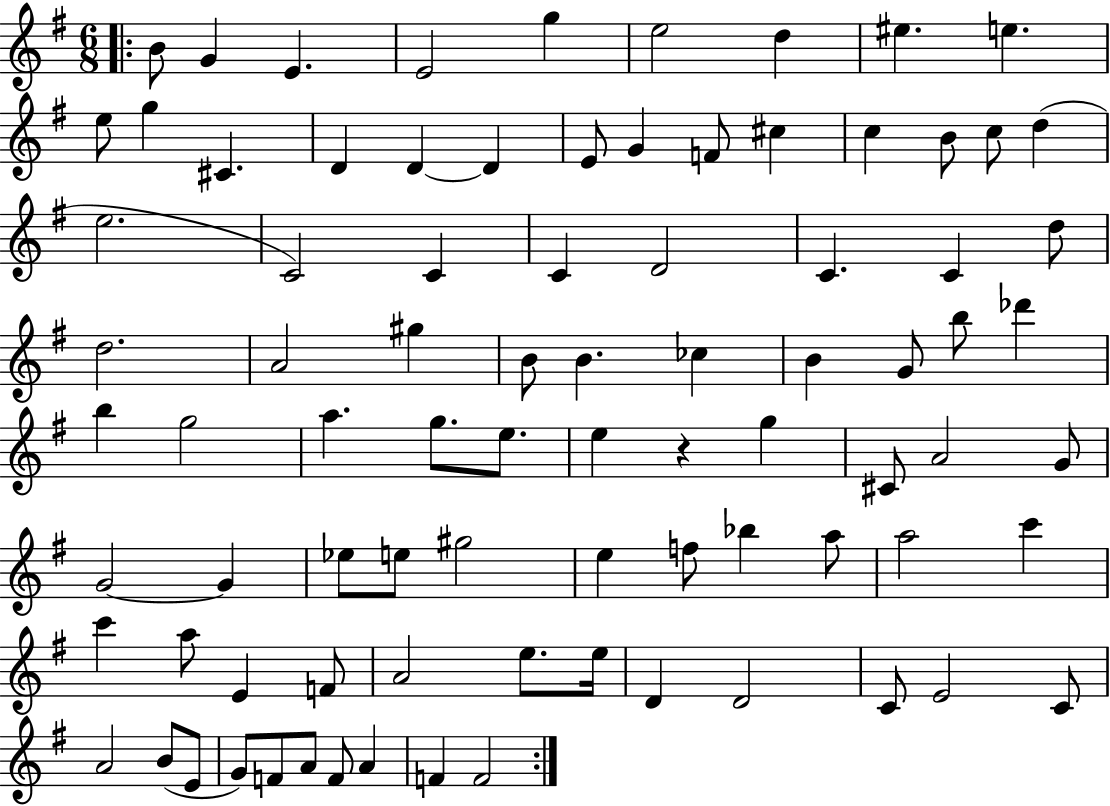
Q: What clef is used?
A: treble